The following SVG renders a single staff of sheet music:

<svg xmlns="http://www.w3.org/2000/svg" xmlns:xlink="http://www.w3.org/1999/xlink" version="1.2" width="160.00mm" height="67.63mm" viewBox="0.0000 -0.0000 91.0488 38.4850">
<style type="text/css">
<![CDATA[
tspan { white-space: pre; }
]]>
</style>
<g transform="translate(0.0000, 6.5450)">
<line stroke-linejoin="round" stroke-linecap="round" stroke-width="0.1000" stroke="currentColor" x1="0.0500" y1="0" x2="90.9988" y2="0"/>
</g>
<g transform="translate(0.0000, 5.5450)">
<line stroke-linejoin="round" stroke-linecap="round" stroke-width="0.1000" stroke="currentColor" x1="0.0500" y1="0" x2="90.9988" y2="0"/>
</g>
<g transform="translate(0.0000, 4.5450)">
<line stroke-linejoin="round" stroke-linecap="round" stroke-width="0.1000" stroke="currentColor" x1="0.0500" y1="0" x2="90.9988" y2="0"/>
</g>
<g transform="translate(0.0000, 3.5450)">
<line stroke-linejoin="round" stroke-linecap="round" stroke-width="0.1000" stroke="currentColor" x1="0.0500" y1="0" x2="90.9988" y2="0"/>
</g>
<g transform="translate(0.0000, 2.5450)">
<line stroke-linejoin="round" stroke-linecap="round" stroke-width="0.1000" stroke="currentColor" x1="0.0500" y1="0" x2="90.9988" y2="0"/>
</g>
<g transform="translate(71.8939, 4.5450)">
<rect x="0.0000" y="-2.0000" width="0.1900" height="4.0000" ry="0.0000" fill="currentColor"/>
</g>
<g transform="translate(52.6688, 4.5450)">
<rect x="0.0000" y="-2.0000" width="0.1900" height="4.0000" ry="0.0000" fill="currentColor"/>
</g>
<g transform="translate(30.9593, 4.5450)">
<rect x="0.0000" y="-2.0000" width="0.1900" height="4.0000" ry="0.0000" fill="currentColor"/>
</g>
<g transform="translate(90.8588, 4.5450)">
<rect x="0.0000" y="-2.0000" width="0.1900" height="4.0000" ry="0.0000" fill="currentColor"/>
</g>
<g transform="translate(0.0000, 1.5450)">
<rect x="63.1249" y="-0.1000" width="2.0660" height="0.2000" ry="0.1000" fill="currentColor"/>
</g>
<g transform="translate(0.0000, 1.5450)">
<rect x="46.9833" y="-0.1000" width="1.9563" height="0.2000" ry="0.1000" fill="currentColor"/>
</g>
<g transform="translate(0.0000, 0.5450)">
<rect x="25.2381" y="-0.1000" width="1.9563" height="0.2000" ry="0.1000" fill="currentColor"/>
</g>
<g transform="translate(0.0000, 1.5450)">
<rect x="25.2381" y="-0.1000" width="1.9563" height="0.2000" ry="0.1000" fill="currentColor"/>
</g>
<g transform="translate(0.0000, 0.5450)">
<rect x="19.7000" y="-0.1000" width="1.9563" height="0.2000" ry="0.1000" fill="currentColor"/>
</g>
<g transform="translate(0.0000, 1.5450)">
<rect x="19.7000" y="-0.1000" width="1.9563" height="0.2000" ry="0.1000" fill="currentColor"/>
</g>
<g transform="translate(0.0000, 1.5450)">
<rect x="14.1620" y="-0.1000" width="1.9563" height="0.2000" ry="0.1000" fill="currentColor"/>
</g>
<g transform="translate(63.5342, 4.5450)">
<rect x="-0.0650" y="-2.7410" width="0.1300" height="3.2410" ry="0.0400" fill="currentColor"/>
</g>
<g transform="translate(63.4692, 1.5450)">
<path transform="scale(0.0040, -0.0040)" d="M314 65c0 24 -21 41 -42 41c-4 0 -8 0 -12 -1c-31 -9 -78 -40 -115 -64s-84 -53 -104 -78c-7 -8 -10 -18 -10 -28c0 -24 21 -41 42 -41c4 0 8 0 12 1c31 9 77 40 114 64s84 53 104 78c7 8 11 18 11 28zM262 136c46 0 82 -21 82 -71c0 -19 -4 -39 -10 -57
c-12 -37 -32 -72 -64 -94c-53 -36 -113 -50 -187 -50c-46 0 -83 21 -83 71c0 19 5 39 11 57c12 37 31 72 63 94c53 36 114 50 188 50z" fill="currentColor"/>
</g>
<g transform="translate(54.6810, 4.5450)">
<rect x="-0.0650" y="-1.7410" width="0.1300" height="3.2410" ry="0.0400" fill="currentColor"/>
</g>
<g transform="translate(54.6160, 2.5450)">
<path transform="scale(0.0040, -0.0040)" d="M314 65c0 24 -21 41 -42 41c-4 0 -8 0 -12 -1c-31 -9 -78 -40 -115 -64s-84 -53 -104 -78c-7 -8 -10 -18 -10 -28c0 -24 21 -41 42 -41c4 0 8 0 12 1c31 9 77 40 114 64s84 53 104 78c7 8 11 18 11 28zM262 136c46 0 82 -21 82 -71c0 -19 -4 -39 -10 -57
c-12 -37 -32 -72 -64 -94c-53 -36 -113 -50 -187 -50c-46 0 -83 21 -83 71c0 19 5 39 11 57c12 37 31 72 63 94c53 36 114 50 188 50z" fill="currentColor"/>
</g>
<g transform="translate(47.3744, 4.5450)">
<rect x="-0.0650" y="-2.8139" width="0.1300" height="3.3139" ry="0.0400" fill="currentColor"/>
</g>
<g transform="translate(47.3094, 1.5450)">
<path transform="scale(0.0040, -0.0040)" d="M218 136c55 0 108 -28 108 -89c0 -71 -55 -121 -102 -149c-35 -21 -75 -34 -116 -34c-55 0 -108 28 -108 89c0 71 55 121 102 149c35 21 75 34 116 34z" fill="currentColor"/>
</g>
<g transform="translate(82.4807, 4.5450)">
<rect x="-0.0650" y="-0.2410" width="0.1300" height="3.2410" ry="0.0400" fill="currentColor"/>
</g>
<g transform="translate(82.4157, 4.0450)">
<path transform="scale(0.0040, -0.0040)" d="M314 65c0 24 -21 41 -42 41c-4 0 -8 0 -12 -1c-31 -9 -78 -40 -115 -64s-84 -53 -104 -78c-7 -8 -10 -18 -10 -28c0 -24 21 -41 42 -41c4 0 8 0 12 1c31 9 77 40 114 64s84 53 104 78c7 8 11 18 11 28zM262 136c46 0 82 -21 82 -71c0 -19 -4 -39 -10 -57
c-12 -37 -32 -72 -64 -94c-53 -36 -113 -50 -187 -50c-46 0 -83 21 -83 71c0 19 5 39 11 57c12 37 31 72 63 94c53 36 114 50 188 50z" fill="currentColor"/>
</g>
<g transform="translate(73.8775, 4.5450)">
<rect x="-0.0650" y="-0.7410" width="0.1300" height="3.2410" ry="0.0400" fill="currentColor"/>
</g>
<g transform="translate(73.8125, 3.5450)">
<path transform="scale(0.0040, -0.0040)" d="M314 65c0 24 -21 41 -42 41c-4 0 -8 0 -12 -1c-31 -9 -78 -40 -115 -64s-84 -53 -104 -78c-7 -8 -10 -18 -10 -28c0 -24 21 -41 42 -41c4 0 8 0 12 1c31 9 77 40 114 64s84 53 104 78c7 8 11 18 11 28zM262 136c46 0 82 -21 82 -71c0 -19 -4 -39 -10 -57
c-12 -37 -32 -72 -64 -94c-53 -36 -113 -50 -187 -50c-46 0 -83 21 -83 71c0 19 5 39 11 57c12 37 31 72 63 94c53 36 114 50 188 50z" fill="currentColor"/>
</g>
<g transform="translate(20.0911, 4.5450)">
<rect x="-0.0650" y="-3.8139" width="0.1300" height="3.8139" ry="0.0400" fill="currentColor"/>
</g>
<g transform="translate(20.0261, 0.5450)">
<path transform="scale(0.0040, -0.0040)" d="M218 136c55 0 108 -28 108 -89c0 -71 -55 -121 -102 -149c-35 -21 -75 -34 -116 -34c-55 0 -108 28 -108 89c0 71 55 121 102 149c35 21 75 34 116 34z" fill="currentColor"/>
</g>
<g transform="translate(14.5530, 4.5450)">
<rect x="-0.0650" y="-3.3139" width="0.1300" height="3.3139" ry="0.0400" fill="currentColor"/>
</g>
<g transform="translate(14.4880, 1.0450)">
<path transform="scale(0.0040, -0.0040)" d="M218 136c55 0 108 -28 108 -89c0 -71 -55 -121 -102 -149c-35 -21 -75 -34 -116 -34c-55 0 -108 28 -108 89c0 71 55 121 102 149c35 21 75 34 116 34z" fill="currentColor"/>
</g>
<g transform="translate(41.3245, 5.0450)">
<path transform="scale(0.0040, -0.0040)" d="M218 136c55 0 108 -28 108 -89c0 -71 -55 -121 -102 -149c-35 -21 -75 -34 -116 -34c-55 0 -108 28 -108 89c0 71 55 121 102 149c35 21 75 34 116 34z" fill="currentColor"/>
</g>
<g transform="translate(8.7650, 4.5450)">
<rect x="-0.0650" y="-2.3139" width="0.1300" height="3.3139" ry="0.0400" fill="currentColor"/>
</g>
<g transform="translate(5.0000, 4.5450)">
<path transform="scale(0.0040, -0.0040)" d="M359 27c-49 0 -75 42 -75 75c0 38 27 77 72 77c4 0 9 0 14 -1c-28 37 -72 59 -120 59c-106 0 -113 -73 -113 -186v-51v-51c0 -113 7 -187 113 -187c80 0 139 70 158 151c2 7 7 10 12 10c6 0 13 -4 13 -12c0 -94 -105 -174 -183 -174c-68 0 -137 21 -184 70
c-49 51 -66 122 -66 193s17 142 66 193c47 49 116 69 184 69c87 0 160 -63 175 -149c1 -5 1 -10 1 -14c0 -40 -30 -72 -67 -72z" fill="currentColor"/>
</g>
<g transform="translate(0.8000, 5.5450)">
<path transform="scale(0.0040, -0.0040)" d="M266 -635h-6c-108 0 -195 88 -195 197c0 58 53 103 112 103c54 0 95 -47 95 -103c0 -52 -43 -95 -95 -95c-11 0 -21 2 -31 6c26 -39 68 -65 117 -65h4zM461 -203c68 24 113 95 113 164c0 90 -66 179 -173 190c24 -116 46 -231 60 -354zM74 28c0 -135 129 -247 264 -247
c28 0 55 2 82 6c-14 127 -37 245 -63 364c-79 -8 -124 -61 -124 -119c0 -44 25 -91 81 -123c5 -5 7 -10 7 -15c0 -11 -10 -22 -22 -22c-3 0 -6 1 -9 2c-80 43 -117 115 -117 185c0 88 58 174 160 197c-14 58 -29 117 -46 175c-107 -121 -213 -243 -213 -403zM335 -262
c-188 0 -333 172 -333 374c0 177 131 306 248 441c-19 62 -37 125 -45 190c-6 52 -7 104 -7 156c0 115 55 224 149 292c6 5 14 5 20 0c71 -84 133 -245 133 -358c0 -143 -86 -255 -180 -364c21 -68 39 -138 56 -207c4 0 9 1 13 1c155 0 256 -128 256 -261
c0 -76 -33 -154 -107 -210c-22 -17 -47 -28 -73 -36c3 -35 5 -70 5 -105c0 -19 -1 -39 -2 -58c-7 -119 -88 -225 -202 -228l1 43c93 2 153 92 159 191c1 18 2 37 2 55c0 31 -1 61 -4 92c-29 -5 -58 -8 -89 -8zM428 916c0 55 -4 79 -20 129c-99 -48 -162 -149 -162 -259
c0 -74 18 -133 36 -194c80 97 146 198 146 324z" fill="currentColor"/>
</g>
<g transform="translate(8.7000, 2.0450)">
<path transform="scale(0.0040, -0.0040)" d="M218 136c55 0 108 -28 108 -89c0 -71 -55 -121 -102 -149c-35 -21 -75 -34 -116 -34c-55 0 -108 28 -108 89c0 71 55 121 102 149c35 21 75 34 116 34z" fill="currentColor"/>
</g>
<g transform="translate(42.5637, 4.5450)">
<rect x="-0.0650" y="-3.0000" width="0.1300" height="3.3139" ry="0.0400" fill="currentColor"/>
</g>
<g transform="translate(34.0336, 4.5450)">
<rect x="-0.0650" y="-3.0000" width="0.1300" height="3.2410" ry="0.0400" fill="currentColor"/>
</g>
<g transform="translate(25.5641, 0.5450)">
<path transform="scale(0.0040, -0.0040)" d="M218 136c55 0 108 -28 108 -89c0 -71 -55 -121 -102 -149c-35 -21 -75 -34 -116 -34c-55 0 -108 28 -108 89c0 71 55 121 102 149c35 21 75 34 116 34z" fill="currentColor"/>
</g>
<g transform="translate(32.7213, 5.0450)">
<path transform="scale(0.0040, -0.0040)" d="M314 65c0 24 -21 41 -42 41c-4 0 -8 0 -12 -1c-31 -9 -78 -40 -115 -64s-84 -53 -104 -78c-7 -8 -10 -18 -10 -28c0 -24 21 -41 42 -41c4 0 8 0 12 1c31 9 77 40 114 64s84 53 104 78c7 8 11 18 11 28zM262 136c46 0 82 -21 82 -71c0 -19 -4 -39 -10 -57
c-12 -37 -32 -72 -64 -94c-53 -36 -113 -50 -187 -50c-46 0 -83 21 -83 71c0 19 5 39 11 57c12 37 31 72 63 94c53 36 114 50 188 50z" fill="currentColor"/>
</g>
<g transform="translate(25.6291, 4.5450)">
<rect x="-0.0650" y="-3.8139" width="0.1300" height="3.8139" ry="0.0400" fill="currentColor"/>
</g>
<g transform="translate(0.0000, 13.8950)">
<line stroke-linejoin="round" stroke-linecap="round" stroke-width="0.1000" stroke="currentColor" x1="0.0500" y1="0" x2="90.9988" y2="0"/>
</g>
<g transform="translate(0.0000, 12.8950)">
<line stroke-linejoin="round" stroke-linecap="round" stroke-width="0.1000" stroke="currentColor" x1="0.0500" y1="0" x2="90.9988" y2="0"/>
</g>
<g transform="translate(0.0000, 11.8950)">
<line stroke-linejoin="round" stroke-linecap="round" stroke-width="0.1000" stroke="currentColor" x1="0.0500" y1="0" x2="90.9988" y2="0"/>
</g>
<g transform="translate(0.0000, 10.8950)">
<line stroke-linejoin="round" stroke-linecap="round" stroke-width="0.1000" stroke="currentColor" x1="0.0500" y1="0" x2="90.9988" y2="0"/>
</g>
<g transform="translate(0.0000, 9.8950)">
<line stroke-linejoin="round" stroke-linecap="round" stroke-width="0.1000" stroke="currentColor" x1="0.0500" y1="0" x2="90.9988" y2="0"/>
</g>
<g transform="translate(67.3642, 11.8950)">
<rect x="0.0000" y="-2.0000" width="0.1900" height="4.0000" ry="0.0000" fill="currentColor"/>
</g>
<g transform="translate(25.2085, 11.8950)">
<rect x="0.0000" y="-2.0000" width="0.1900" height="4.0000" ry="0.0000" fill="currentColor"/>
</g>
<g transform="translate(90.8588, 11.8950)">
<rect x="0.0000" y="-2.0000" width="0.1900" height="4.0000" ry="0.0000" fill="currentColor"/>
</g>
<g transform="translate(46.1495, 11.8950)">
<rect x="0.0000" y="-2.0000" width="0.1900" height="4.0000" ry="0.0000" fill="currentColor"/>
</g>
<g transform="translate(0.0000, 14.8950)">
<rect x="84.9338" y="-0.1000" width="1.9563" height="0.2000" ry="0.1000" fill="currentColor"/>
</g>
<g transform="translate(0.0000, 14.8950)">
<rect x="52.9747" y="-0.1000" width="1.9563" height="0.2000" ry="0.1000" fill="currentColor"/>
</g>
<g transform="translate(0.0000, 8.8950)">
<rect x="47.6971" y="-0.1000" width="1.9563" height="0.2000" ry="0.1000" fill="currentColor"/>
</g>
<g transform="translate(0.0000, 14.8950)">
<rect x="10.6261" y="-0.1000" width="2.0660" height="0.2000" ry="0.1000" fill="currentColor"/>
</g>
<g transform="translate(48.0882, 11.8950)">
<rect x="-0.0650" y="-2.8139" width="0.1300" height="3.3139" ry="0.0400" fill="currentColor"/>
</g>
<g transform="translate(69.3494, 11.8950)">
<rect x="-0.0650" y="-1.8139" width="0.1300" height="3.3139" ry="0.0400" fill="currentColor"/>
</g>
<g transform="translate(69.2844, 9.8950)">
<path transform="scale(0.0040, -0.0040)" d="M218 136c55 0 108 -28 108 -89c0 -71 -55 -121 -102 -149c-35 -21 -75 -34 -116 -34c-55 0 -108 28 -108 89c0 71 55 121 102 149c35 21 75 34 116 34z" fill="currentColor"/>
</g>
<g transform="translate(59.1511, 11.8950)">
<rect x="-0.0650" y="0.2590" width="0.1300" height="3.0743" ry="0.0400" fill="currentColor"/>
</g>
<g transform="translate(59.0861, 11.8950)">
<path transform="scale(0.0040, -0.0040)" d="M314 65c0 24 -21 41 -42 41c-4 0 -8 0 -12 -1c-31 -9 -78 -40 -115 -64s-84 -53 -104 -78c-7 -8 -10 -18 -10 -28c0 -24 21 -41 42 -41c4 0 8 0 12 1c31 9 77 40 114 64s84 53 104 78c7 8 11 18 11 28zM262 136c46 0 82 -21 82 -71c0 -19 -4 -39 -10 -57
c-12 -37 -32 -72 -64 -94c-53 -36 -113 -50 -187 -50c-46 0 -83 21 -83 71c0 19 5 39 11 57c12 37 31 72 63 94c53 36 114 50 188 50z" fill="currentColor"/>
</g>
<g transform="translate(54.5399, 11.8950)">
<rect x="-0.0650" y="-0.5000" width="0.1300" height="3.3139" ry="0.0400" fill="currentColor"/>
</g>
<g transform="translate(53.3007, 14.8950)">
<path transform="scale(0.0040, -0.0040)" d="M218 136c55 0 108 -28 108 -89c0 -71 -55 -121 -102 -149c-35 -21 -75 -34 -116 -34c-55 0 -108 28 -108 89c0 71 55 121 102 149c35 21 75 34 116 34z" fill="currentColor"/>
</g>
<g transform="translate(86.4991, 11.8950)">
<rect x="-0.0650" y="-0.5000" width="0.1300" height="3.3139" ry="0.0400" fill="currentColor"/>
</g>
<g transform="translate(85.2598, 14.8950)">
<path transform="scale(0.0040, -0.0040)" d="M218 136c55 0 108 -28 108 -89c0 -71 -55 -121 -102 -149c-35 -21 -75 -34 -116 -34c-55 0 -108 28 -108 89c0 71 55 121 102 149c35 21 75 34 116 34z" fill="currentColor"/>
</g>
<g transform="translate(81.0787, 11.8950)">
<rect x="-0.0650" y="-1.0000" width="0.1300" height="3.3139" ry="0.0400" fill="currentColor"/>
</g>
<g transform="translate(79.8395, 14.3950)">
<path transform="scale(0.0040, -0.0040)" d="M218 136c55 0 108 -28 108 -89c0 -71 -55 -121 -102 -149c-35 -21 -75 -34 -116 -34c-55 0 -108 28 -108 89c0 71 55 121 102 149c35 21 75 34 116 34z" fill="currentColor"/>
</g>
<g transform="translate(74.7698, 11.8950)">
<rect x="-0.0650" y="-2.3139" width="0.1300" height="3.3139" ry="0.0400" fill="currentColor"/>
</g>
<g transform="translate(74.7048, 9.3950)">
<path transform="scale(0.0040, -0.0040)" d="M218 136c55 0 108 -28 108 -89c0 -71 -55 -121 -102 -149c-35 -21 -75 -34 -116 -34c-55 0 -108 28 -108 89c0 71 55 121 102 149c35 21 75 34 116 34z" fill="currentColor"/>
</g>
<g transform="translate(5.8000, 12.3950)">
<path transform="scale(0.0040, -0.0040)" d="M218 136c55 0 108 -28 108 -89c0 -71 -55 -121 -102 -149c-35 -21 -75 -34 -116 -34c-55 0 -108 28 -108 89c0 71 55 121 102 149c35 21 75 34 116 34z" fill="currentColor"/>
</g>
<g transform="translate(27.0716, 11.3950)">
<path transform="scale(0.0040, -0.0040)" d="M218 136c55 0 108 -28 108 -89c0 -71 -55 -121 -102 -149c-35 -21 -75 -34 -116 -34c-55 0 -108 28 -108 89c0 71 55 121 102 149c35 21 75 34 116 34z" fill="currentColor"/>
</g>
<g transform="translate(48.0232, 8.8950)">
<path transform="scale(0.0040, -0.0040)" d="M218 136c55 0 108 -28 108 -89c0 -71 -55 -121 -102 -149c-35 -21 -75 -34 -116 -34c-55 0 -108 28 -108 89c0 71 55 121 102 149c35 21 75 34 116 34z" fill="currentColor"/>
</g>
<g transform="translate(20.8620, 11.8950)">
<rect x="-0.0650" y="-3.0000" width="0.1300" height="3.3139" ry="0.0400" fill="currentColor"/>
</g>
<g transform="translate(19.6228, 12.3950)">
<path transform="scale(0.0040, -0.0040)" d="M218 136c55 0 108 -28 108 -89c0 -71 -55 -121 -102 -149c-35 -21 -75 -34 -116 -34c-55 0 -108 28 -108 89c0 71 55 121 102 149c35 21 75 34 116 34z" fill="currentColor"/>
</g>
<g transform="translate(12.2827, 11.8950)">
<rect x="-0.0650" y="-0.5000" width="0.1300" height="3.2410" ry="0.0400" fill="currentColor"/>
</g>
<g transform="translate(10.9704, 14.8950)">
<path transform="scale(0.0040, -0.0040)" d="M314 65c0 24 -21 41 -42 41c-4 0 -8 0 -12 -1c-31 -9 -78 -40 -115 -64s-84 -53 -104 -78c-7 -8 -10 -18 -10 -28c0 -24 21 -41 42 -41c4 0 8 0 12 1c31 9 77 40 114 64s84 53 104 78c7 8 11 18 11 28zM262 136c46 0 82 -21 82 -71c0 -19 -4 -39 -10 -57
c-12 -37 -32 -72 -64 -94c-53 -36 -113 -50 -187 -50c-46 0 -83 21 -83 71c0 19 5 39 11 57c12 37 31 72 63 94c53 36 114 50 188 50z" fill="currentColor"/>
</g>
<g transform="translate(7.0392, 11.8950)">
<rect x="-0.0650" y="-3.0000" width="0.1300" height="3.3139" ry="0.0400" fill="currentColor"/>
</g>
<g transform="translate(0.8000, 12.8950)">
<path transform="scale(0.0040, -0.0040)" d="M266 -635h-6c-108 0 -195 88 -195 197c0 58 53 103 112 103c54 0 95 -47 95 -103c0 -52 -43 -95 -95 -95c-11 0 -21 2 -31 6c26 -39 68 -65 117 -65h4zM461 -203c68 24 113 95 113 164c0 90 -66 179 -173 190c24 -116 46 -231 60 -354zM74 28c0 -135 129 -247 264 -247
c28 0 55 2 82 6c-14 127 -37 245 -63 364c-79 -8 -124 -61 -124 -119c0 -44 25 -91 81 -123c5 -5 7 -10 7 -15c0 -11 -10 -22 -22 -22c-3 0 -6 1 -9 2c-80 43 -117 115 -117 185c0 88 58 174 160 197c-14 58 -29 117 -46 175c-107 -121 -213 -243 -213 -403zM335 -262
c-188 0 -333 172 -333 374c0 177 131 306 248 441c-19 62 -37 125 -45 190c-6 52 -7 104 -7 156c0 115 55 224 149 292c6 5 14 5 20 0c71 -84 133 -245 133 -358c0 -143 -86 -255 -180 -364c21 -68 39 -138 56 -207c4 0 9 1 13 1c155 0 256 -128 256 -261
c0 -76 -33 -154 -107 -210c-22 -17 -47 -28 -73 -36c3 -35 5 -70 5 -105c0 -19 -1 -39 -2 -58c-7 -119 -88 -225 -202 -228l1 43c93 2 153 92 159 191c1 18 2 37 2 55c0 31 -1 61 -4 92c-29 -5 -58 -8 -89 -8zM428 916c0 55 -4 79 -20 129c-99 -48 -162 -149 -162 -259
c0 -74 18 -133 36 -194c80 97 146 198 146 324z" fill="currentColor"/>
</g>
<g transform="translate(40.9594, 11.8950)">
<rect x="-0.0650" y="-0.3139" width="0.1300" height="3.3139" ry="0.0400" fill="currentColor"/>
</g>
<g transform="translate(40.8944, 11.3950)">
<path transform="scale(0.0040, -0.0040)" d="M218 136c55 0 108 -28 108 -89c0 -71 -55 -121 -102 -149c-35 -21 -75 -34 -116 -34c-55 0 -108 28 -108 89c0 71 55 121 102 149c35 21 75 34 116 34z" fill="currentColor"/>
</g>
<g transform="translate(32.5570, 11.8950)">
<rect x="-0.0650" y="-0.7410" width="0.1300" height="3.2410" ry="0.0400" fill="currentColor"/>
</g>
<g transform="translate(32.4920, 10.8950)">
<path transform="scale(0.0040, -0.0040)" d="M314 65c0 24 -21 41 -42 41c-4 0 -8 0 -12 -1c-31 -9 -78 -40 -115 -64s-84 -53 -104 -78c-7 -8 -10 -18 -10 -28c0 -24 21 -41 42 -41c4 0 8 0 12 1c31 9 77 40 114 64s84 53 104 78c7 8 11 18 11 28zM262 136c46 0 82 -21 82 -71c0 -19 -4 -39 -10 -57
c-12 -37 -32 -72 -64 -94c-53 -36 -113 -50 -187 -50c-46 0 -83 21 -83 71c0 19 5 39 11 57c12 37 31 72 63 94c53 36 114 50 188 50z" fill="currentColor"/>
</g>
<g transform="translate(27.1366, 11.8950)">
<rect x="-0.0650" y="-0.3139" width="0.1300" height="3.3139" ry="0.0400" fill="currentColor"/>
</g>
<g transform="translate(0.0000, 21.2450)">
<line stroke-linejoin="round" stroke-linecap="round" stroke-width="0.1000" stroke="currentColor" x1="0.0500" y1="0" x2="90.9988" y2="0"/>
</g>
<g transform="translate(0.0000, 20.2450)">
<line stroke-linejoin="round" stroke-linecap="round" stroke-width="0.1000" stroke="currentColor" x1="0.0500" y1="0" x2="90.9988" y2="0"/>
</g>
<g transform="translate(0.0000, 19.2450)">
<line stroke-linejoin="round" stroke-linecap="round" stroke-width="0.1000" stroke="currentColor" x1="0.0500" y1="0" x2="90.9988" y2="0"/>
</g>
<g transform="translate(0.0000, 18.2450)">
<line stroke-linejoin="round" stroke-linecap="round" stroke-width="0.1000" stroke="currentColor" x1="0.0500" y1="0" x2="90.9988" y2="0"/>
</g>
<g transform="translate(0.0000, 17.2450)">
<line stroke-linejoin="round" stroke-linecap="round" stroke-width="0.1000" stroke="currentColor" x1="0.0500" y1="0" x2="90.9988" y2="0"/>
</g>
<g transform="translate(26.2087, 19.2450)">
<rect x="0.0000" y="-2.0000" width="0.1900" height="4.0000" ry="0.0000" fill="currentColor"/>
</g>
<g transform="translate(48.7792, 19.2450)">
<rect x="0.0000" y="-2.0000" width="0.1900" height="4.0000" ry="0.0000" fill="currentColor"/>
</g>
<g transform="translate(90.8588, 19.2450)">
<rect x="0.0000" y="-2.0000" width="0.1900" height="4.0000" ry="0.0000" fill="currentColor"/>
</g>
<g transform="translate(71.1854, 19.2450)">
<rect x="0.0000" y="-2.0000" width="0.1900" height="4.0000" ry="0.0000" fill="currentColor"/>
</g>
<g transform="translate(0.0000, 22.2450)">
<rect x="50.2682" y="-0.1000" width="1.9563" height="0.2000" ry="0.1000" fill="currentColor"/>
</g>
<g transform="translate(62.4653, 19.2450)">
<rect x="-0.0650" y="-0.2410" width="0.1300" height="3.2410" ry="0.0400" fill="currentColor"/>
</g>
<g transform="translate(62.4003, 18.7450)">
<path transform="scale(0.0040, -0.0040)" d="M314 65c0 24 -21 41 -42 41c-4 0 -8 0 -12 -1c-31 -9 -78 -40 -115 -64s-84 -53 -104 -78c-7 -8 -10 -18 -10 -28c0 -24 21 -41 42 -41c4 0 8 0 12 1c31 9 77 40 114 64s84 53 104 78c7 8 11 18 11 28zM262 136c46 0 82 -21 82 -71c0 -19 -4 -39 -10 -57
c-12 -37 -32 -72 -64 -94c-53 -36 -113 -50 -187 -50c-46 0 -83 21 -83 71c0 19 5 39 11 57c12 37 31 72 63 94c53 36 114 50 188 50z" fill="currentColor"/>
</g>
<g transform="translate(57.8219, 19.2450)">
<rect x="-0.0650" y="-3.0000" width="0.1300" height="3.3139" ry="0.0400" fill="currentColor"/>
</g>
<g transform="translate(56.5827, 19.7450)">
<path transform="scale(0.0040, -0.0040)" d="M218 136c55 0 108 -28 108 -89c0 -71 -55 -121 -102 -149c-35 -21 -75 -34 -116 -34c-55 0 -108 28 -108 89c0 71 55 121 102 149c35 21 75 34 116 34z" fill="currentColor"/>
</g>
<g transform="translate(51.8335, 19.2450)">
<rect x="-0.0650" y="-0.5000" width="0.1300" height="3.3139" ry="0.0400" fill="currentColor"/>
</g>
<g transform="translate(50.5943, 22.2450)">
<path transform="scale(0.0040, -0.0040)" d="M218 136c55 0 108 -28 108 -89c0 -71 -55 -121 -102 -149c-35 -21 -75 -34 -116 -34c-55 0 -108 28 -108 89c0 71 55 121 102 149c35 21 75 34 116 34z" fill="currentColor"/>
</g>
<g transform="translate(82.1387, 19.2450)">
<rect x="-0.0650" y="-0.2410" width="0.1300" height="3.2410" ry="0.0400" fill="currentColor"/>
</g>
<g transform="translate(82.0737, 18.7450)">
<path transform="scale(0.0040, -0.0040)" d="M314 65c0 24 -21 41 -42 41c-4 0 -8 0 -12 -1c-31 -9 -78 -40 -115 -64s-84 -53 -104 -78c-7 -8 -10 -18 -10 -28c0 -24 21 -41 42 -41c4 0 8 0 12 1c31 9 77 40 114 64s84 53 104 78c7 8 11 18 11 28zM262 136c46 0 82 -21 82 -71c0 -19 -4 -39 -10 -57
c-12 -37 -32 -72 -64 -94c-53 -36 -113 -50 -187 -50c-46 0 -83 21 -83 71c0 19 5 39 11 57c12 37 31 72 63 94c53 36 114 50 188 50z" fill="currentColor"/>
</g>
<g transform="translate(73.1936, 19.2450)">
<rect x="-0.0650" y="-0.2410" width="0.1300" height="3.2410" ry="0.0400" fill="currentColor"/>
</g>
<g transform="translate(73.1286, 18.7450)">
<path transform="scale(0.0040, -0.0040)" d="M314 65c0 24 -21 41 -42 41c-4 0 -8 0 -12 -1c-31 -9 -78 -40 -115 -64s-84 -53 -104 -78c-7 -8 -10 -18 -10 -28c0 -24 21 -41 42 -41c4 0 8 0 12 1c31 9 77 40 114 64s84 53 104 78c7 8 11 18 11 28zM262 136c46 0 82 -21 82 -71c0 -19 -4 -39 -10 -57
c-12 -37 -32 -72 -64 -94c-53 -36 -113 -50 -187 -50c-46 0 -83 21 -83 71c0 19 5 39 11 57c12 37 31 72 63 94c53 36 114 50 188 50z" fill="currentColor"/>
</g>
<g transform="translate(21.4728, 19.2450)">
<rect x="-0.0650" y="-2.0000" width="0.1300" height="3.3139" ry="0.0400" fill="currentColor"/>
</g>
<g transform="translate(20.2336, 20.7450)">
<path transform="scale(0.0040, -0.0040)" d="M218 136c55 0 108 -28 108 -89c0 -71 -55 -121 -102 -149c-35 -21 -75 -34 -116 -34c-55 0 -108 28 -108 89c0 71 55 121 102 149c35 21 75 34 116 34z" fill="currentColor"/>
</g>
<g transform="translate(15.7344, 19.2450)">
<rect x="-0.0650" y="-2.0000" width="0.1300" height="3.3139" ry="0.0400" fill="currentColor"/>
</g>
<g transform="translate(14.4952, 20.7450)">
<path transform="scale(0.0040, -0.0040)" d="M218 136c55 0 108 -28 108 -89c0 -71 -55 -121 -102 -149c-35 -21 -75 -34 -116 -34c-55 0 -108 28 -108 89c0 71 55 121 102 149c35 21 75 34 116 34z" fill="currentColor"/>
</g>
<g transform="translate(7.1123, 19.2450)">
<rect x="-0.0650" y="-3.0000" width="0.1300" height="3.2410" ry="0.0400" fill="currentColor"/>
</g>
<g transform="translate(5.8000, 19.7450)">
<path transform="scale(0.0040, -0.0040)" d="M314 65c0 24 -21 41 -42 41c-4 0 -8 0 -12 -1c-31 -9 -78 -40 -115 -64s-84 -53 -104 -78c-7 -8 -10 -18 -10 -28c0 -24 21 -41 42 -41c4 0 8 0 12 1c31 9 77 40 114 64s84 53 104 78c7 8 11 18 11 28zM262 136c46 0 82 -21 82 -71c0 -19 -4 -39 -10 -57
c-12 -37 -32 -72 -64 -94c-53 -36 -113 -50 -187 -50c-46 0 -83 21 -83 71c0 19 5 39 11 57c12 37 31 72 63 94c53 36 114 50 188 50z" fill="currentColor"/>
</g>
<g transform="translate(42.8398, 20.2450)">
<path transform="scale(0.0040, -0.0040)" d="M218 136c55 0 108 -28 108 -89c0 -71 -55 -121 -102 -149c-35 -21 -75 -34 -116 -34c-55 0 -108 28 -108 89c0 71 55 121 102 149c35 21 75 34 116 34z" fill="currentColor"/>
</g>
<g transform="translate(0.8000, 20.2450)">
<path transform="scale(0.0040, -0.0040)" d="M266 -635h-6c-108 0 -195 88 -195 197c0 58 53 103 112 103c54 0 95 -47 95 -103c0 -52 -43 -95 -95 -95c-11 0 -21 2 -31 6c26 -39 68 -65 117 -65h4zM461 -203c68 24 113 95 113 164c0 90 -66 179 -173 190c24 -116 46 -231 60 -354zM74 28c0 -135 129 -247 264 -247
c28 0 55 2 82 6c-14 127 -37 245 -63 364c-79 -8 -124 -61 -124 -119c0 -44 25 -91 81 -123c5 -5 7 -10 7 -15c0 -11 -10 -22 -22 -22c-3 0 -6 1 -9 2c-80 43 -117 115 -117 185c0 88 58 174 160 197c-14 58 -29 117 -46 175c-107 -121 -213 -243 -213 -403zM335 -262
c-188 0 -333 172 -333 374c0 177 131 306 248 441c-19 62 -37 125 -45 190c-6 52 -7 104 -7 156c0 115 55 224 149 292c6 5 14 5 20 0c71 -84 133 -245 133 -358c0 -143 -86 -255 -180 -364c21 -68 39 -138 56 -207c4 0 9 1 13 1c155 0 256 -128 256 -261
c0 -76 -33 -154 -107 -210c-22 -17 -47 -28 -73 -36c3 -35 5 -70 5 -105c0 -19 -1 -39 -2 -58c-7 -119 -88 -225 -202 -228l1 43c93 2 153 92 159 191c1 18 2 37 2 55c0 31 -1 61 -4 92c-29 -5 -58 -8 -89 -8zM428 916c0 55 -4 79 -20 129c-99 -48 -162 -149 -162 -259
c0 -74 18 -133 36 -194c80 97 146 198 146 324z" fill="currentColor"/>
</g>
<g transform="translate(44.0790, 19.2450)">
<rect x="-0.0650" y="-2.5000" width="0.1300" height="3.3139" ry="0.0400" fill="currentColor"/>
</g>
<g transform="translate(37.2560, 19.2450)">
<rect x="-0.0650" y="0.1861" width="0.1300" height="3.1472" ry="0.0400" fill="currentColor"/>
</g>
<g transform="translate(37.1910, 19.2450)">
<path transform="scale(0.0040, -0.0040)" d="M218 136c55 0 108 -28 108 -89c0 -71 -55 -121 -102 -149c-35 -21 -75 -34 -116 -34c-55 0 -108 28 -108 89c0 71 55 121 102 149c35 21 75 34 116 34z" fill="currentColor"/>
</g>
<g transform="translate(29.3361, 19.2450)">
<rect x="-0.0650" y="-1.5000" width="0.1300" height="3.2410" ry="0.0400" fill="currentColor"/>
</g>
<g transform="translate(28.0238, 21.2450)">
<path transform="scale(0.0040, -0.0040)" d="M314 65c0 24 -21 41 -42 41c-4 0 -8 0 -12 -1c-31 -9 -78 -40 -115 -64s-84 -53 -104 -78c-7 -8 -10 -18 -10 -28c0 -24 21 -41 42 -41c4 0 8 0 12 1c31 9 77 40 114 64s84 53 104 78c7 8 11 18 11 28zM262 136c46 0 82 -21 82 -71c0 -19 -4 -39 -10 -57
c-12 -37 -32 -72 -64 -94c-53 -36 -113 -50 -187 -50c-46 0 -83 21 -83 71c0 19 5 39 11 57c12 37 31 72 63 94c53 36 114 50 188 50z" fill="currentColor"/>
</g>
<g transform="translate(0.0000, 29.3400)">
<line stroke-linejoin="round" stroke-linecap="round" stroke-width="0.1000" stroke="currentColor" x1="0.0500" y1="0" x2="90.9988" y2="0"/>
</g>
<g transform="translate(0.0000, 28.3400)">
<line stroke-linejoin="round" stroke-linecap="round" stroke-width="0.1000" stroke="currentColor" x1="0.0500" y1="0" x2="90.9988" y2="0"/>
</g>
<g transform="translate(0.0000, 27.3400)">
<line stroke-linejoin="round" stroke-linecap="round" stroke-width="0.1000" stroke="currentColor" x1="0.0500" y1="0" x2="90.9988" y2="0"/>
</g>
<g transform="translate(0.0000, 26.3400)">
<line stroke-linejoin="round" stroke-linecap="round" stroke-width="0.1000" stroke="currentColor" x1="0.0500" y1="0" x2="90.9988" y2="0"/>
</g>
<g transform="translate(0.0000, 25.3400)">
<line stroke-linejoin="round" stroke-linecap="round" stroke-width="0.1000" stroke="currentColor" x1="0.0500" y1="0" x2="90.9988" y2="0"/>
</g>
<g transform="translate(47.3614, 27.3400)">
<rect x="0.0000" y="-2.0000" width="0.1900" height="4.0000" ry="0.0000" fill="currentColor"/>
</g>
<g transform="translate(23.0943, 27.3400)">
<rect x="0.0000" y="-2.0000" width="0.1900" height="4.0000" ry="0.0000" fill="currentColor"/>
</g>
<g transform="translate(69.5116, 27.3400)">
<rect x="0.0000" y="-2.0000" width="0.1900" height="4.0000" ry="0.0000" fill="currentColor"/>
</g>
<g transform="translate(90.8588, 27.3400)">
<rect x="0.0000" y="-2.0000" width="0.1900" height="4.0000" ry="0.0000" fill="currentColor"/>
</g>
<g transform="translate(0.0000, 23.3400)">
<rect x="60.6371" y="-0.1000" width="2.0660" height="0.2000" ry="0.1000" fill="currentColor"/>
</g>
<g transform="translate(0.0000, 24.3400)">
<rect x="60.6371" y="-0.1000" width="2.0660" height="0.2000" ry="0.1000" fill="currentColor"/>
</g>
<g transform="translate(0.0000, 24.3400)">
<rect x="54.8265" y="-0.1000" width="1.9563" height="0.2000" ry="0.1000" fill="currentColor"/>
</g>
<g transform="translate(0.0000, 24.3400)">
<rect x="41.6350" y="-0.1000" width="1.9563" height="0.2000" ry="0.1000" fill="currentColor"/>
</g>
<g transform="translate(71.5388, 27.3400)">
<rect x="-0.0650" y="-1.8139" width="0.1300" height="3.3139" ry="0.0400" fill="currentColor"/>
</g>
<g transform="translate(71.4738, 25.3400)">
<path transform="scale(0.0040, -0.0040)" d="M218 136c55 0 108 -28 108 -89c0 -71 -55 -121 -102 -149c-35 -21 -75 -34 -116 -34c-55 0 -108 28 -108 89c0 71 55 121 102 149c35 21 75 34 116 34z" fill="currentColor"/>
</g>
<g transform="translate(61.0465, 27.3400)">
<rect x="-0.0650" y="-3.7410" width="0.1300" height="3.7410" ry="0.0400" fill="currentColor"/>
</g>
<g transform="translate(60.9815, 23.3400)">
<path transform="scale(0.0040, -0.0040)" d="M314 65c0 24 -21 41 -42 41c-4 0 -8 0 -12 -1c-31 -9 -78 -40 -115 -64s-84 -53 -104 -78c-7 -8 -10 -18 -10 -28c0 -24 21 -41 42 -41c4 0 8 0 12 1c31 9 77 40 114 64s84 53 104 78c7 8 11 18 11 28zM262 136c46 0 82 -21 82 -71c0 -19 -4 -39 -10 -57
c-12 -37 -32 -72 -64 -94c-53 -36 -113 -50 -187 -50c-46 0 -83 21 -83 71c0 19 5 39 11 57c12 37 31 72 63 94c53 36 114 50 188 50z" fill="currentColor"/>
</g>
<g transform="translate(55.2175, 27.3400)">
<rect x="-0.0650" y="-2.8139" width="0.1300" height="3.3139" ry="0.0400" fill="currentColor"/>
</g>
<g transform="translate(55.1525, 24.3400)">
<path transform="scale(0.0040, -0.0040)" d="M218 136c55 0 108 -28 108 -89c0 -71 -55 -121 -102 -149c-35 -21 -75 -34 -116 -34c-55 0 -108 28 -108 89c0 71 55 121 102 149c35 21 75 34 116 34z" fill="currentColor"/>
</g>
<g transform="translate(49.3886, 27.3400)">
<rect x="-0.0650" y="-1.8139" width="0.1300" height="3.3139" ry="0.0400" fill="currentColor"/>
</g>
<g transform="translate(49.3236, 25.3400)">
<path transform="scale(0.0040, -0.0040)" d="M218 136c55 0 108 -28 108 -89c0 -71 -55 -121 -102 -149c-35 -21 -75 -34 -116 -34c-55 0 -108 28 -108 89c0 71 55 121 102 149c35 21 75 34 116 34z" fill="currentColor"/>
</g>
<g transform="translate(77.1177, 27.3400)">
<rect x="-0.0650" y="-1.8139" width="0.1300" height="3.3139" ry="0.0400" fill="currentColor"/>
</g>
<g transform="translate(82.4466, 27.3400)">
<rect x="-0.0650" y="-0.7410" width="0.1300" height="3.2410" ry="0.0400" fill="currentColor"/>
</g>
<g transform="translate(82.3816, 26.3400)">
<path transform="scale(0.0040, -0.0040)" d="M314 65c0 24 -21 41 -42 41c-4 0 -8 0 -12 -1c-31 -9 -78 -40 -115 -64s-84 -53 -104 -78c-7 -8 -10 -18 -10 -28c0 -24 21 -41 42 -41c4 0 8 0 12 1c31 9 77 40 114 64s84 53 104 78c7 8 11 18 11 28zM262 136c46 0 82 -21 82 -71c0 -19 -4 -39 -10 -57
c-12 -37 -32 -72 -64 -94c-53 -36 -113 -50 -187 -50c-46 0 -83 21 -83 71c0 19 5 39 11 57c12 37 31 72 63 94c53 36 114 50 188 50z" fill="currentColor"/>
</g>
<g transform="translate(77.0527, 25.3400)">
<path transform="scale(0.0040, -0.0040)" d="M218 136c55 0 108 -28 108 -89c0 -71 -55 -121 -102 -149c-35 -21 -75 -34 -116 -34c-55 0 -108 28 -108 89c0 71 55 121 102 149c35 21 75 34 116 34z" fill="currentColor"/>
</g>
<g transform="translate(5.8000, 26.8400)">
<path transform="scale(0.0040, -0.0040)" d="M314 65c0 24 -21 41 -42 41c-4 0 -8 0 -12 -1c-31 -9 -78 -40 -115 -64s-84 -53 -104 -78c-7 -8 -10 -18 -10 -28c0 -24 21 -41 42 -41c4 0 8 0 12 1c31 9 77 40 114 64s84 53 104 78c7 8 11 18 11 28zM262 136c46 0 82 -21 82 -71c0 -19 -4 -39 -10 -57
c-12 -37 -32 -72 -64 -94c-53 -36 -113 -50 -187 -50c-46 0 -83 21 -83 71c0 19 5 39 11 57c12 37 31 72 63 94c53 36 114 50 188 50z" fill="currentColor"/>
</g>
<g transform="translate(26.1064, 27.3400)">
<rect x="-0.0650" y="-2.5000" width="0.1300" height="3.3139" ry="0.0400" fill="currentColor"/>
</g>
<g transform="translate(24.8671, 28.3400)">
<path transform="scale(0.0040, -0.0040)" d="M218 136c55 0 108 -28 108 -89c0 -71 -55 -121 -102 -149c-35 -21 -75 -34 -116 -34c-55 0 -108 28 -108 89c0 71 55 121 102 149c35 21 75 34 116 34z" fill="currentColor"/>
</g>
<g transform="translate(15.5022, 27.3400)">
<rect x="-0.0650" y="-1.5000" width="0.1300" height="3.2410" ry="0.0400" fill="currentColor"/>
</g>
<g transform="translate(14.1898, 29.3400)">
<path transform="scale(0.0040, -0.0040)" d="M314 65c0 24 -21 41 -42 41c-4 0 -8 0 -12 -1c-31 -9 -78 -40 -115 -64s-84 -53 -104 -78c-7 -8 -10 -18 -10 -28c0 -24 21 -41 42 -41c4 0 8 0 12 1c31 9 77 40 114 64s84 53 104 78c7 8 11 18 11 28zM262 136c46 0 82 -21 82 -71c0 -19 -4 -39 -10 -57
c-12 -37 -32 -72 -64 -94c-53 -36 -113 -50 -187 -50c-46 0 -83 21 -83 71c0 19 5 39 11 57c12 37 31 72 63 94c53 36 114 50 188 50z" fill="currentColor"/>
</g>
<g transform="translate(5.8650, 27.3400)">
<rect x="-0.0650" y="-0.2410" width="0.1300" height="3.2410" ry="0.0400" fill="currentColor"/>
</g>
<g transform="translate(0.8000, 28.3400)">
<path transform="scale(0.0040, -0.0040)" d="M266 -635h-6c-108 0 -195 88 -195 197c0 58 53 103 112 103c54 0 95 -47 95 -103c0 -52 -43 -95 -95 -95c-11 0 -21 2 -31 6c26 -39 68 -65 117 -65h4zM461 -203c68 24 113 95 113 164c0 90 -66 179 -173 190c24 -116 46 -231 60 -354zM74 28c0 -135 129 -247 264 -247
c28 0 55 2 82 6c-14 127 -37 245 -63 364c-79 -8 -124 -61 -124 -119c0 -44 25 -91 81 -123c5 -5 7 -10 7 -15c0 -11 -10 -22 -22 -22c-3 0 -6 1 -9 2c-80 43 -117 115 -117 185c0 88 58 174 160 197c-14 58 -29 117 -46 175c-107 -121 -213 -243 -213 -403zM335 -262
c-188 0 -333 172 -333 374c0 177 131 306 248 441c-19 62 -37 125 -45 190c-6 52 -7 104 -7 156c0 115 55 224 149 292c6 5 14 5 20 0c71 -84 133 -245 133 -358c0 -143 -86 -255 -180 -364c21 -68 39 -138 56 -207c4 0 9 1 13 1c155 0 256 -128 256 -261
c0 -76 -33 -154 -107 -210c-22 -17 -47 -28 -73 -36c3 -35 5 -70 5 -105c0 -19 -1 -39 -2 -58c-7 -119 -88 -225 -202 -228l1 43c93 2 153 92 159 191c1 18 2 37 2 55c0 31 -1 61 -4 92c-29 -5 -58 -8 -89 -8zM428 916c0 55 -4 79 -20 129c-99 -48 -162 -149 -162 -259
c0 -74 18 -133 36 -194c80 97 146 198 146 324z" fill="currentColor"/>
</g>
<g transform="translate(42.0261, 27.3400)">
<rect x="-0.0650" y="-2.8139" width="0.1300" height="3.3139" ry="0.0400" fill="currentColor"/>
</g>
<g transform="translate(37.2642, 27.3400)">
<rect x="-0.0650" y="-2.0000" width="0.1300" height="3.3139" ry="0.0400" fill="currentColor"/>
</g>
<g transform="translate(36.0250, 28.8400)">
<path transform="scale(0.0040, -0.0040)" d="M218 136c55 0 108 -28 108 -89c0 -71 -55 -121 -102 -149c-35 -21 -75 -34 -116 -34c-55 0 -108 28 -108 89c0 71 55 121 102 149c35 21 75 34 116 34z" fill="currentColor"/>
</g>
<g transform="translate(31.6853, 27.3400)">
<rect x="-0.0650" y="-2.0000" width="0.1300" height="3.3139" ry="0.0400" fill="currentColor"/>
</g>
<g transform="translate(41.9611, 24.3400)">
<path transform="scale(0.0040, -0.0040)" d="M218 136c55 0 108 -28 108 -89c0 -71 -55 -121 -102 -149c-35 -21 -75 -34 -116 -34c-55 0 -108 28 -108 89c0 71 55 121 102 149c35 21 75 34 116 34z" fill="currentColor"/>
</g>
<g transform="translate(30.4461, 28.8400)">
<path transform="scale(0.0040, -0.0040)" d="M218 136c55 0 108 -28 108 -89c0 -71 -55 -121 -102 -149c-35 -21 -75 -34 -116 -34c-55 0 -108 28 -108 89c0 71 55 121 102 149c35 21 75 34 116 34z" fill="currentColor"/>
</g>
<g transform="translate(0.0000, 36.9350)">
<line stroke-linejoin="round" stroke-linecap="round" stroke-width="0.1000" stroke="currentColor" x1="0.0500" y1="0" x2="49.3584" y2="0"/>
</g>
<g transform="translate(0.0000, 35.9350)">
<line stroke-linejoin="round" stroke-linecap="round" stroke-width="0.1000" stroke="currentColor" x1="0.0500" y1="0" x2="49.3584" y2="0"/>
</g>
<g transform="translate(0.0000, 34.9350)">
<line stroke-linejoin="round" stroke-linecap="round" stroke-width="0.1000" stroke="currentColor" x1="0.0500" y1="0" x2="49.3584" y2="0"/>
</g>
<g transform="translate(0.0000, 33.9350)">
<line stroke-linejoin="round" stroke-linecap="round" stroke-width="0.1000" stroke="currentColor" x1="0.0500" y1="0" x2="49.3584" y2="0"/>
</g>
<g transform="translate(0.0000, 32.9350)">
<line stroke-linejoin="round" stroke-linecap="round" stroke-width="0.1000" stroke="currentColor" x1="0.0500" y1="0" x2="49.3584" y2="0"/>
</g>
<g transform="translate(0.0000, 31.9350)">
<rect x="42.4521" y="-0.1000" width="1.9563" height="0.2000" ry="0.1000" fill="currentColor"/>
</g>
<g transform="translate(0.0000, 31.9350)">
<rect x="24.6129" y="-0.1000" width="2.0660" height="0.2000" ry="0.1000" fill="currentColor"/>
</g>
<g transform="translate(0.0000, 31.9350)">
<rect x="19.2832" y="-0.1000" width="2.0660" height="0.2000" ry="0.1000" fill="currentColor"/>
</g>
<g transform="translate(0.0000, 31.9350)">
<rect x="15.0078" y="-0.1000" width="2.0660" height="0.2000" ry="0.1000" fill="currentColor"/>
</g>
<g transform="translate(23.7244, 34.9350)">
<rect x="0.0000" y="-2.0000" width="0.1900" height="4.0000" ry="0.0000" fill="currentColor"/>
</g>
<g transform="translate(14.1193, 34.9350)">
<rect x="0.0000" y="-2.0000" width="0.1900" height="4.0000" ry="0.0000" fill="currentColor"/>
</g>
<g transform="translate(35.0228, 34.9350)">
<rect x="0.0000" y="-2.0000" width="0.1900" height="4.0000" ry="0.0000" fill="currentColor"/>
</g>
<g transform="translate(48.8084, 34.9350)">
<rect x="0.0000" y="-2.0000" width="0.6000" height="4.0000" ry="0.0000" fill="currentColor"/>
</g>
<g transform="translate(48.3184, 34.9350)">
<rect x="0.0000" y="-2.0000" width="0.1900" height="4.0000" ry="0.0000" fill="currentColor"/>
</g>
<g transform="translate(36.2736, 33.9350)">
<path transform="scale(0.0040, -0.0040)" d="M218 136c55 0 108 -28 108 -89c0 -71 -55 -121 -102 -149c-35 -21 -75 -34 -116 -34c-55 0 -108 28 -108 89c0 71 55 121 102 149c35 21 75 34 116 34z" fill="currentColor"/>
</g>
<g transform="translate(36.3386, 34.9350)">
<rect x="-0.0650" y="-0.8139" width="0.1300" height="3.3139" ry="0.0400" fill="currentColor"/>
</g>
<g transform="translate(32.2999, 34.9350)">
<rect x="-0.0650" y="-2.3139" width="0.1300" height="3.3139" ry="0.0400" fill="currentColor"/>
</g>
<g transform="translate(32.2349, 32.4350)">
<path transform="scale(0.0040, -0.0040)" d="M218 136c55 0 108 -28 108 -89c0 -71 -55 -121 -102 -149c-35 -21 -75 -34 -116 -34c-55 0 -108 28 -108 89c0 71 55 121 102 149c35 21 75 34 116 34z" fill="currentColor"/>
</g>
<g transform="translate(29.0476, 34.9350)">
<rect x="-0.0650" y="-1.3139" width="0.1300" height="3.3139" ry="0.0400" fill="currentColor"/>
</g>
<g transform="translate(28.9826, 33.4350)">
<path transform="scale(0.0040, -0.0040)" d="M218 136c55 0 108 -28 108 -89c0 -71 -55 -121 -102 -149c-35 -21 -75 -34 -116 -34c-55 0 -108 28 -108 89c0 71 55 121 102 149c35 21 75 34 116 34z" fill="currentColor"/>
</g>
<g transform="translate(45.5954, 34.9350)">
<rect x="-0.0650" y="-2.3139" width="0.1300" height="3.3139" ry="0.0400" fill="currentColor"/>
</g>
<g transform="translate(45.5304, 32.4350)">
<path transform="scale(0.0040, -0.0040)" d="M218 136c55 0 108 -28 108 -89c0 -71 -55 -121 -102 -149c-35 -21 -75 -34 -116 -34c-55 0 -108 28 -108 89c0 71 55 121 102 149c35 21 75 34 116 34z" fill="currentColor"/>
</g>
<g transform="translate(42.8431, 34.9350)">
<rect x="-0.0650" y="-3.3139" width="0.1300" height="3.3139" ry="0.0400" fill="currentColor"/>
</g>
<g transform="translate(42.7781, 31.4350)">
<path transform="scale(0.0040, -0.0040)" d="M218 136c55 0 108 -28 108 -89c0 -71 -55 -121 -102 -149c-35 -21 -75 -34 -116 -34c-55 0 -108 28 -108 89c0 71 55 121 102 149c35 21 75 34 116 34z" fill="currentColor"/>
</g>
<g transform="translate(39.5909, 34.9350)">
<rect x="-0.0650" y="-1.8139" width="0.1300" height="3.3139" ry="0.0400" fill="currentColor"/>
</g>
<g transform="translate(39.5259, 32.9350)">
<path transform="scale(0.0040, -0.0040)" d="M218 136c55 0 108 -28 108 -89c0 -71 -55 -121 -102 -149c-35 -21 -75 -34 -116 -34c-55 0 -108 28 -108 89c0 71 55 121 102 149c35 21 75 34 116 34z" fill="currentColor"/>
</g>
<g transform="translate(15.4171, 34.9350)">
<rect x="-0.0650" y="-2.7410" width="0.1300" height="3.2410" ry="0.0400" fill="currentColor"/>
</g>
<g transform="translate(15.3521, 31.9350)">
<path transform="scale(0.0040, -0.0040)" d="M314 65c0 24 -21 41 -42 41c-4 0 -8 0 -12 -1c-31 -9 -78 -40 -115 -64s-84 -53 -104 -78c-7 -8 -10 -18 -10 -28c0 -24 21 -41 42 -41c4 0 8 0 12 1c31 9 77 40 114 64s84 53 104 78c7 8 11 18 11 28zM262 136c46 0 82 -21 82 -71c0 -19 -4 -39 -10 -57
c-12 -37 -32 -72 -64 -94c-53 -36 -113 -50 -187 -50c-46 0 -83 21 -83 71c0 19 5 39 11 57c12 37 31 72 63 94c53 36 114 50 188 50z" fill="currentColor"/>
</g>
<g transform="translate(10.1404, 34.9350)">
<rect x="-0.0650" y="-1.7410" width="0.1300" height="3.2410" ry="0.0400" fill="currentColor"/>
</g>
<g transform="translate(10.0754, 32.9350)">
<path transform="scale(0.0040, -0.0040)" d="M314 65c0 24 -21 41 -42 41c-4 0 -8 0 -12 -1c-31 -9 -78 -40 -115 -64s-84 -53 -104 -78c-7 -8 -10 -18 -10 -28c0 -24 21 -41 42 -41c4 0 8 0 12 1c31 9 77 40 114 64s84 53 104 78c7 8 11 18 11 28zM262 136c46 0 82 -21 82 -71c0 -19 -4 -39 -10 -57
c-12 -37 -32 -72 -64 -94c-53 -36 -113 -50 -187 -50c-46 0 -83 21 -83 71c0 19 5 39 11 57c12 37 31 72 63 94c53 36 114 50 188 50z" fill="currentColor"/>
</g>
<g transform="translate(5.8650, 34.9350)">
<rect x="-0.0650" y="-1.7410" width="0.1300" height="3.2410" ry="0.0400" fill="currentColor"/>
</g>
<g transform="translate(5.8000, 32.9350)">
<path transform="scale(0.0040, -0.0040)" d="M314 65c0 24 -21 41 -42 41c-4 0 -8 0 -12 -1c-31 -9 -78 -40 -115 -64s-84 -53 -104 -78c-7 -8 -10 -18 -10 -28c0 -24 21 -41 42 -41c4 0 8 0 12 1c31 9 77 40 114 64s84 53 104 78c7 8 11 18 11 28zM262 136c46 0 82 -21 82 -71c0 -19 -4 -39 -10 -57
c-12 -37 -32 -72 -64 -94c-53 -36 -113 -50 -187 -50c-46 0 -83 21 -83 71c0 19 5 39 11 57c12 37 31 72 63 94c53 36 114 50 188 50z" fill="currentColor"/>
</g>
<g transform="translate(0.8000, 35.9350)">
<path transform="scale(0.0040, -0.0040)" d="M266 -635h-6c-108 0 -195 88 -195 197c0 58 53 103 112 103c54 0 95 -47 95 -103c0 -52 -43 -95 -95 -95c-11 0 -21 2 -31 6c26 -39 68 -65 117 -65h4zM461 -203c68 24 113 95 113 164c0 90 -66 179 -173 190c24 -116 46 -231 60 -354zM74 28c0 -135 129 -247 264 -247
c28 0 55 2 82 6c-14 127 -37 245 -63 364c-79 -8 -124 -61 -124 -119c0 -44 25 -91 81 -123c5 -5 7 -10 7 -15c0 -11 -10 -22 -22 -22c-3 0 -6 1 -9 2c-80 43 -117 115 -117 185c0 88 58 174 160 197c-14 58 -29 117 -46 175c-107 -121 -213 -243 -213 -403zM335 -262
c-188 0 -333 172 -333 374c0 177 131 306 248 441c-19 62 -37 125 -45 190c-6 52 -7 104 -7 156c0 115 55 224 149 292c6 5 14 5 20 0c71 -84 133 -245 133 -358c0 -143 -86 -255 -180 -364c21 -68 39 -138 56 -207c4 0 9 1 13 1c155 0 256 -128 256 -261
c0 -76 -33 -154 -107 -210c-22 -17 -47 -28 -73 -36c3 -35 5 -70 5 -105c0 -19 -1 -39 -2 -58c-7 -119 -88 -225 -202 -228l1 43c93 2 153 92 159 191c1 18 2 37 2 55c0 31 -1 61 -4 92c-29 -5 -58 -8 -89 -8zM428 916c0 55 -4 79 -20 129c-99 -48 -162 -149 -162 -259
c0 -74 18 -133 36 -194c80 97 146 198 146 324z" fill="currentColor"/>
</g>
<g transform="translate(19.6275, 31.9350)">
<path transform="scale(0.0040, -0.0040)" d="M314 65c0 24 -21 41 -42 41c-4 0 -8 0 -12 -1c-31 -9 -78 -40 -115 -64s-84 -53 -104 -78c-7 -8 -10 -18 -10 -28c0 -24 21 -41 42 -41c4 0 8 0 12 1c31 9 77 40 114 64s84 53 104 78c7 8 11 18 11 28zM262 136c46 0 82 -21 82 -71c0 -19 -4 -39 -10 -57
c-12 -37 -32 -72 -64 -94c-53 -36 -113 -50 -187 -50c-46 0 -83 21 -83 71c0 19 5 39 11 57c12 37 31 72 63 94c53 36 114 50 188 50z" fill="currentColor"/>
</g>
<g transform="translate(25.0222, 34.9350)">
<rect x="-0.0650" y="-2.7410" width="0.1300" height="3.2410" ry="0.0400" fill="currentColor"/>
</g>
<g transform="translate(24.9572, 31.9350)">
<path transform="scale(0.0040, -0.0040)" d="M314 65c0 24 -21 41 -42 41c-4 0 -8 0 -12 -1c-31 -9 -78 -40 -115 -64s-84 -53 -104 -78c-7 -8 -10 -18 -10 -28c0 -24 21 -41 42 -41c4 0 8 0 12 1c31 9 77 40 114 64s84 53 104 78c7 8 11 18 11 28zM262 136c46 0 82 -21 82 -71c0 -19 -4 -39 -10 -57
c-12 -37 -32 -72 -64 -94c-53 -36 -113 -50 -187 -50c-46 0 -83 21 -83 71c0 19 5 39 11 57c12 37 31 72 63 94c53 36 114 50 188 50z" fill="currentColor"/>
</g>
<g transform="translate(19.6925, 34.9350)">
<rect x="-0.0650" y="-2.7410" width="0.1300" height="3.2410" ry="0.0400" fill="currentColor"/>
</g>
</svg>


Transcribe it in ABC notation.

X:1
T:
M:C
L:1/8
K:C
g2 b2 c'2 c'2 | A4 A2 a2 | f4 a4 | d4 c4 |
A2 C4 A2 | c2 d4 c2 | a2 C2 B4 | f2 g2 D2 C2 |
A4 F2 F2 | E4 B2 G2 | C2 A2 c4 | c4 c4 |
c4 E4 | G2 F2 F2 a2 | f2 a2 c'4 | f2 f2 d4 |
f4 f4 | a4 a4 | a4 e2 g2 | d2 f2 b2 g2 |]